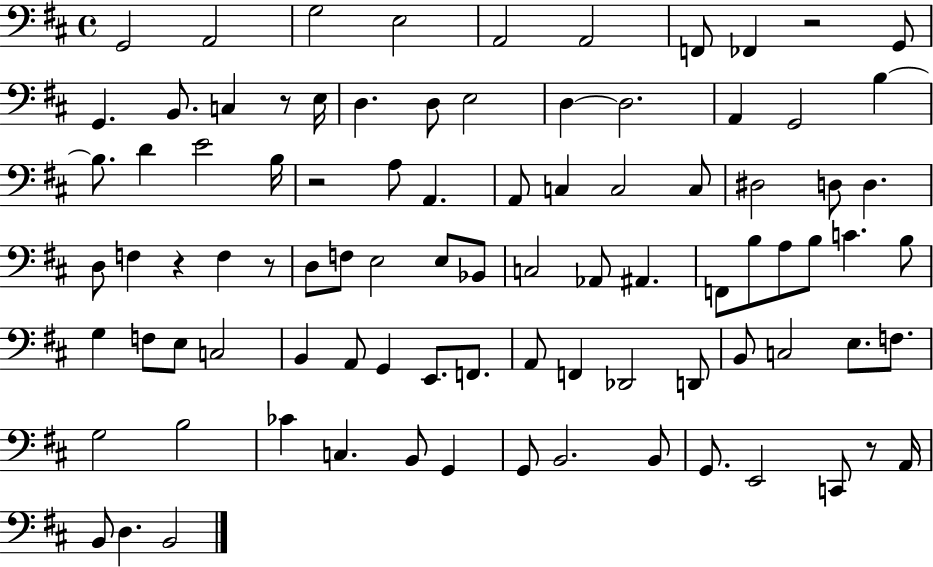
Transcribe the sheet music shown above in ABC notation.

X:1
T:
M:C
L:1/8
K:D clef=bass
G,,4 A,,4 | G,4 E,4 | A,,4 A,,4 | =F,, _F,,2 z4 G,, |
G,,3 B,,3/2 =C,2 z E,/2 | D,3 D, E,4 | D,2- D,6 | A,,2 G,,4 B,2- |
B,3/2 D2 E4 B,/2 | z4 A, A,,3 | A,, =C,2 =C,4 =C, | ^D,4 =D, =D,3 |
D, =F,2 z2 =F,2 z | D, =F, E,4 E, _B,, | =C,4 _A,, ^A,,3 | =F,, B, A, B, =C3 B, |
G,2 =F, E, =C,4 | B,,2 A,, G,,2 E,,3/2 =F,,3/2 | A,, =F,,2 _D,,4 =D,, | B,, =C,4 E,3/2 =F,3/2 |
G,4 B,4 | _C2 =C,3 B,, G,,2 | G,, B,,6 B,, | G,,3/2 E,,4 =C,, z A,,/2 |
B,, D,3 B,,4 |]